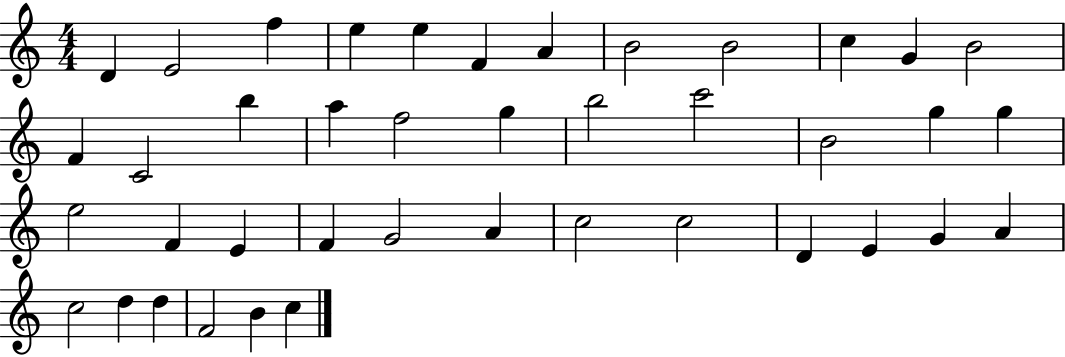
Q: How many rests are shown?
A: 0